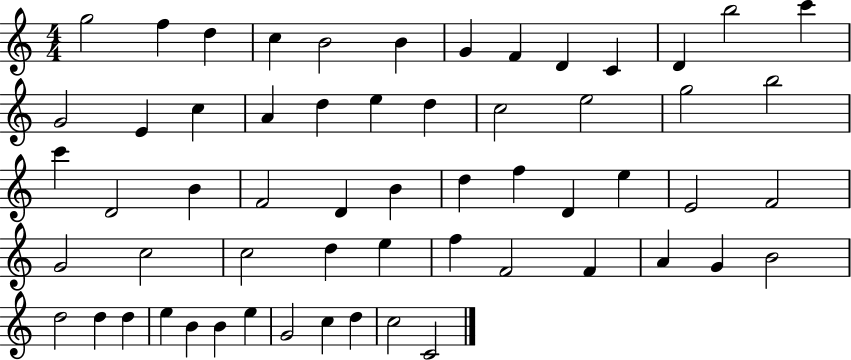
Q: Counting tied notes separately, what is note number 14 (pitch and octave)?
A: G4